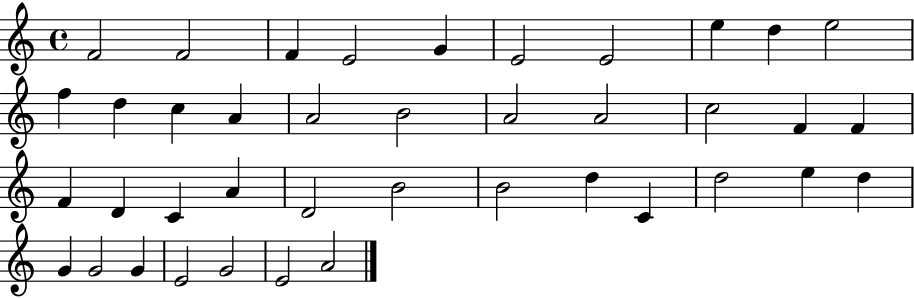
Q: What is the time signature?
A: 4/4